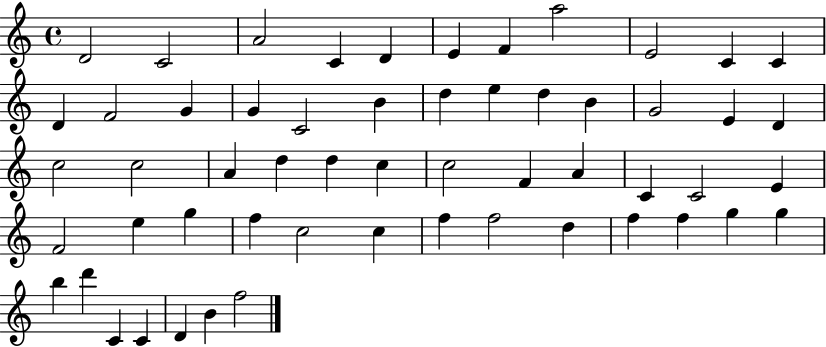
{
  \clef treble
  \time 4/4
  \defaultTimeSignature
  \key c \major
  d'2 c'2 | a'2 c'4 d'4 | e'4 f'4 a''2 | e'2 c'4 c'4 | \break d'4 f'2 g'4 | g'4 c'2 b'4 | d''4 e''4 d''4 b'4 | g'2 e'4 d'4 | \break c''2 c''2 | a'4 d''4 d''4 c''4 | c''2 f'4 a'4 | c'4 c'2 e'4 | \break f'2 e''4 g''4 | f''4 c''2 c''4 | f''4 f''2 d''4 | f''4 f''4 g''4 g''4 | \break b''4 d'''4 c'4 c'4 | d'4 b'4 f''2 | \bar "|."
}